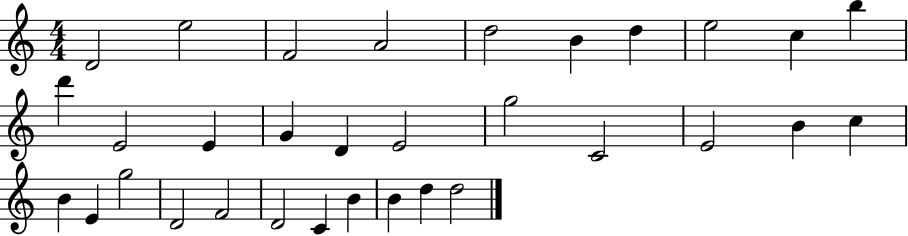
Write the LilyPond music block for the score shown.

{
  \clef treble
  \numericTimeSignature
  \time 4/4
  \key c \major
  d'2 e''2 | f'2 a'2 | d''2 b'4 d''4 | e''2 c''4 b''4 | \break d'''4 e'2 e'4 | g'4 d'4 e'2 | g''2 c'2 | e'2 b'4 c''4 | \break b'4 e'4 g''2 | d'2 f'2 | d'2 c'4 b'4 | b'4 d''4 d''2 | \break \bar "|."
}